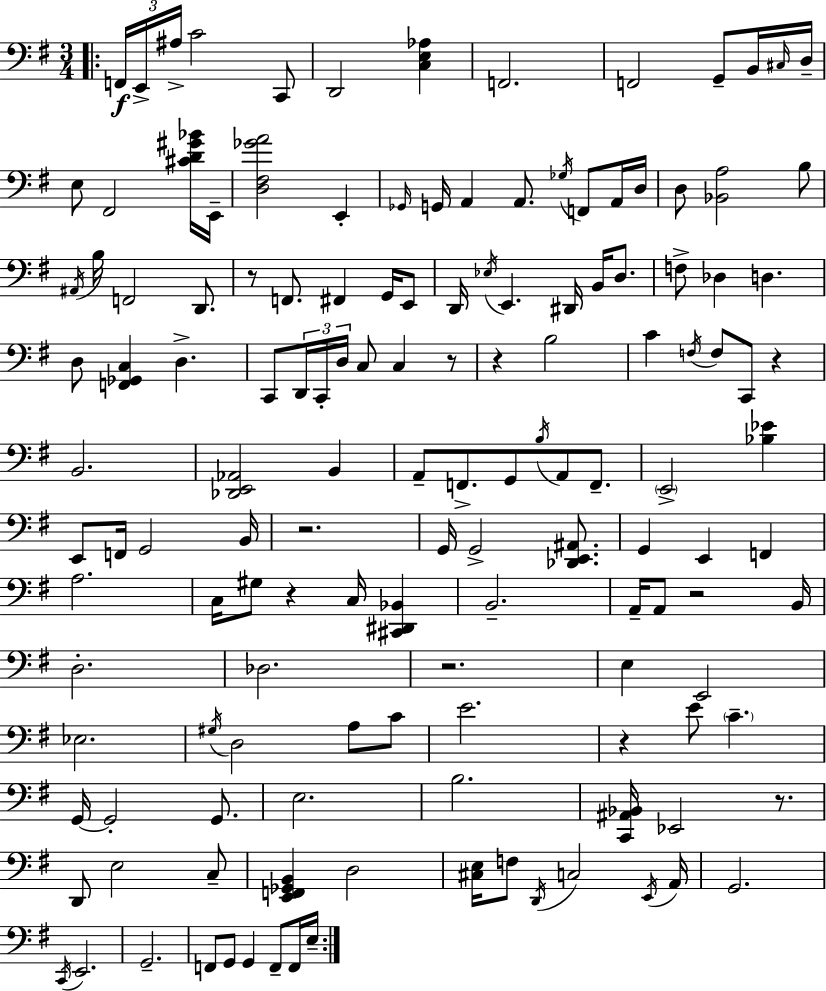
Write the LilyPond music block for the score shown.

{
  \clef bass
  \numericTimeSignature
  \time 3/4
  \key g \major
  \repeat volta 2 { \bar ".|:" \tuplet 3/2 { f,16\f e,16-> ais16-> } c'2 c,8 | d,2 <c e aes>4 | f,2. | f,2 g,8-- b,16 \grace { cis16 } d16-- | \break e8 fis,2 <cis' d' gis' bes'>16 e,16-- | <d fis ges' a'>2 e,4-. | \grace { ges,16 } g,16 a,4 a,8. \acciaccatura { ges16 } f,8 a,16 d16 | d8 <bes, a>2 b8 | \break \acciaccatura { ais,16 } b16 f,2 d,8. | r8 f,8. fis,4 g,16 e,8 | d,16 \acciaccatura { ees16 } e,4. dis,16 b,16 d8. | f8-> des4 d4. | \break d8 <f, ges, c>4 d4.-> | c,8 \tuplet 3/2 { d,16 c,16-. d16 } c8 c4 r8 | r4 b2 | c'4 \acciaccatura { f16 } f8 c,8 r4 | \break b,2. | <des, e, aes,>2 b,4 | a,8-- f,8.-> g,8 \acciaccatura { b16 } a,8 f,8.-- | \parenthesize e,2-> <bes ees'>4 | \break e,8 f,16 g,2 b,16 | r2. | g,16 g,2-> <des, e, ais,>8. | g,4 e,4 f,4 | \break a2. | c16 gis8 r4 c16 <cis, dis, bes,>4 | b,2.-- | a,16-- a,8 r2 b,16 | \break d2.-. | des2. | r2. | e4 e,2 | \break ees2. | \acciaccatura { gis16 } d2 a8 c'8 | e'2. | r4 e'8 \parenthesize c'4.-- | \break g,16~ g,2-. g,8. | e2. | b2. | <c, ais, bes,>16 ees,2 r8. | \break d,8 e2 c8-- | <e, f, ges, b,>4 d2 | <cis e>16 f8 \acciaccatura { d,16 } c2 \acciaccatura { e,16 } a,16 | g,2. | \break \acciaccatura { c,16 } e,2. | g,2.-- | f,8 g,8 g,4 f,8-- f,16 e16-- | }
}